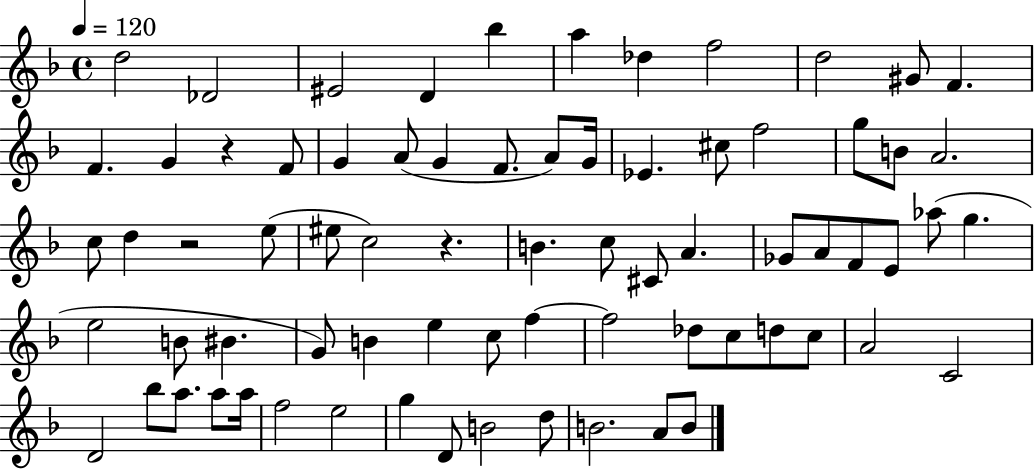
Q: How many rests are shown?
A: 3